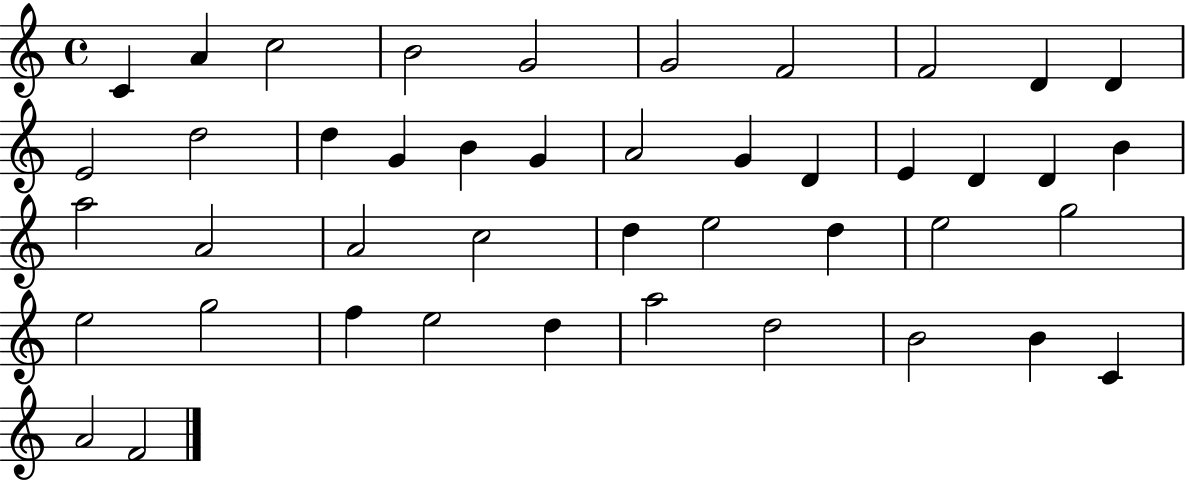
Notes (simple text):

C4/q A4/q C5/h B4/h G4/h G4/h F4/h F4/h D4/q D4/q E4/h D5/h D5/q G4/q B4/q G4/q A4/h G4/q D4/q E4/q D4/q D4/q B4/q A5/h A4/h A4/h C5/h D5/q E5/h D5/q E5/h G5/h E5/h G5/h F5/q E5/h D5/q A5/h D5/h B4/h B4/q C4/q A4/h F4/h